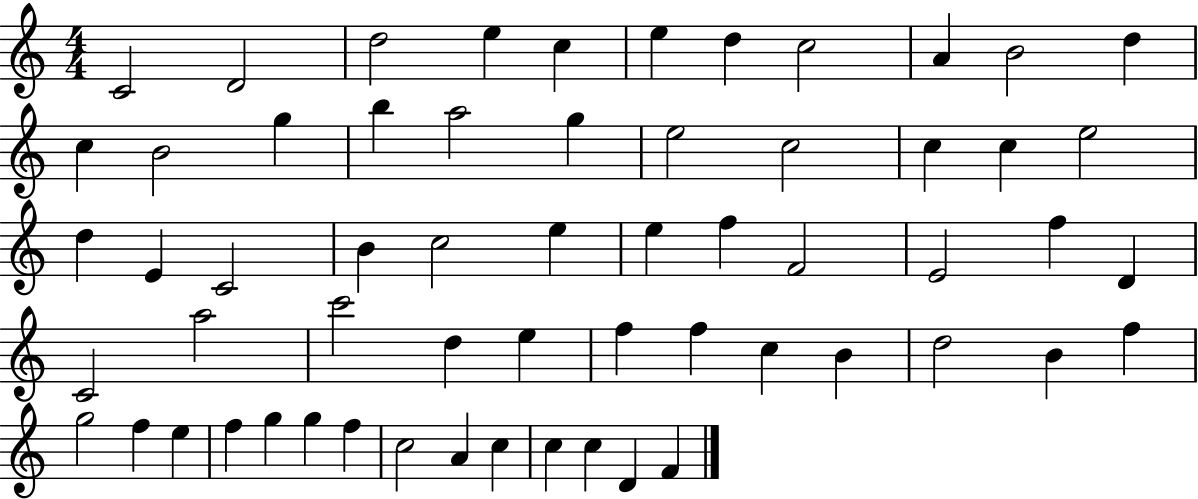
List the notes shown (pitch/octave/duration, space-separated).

C4/h D4/h D5/h E5/q C5/q E5/q D5/q C5/h A4/q B4/h D5/q C5/q B4/h G5/q B5/q A5/h G5/q E5/h C5/h C5/q C5/q E5/h D5/q E4/q C4/h B4/q C5/h E5/q E5/q F5/q F4/h E4/h F5/q D4/q C4/h A5/h C6/h D5/q E5/q F5/q F5/q C5/q B4/q D5/h B4/q F5/q G5/h F5/q E5/q F5/q G5/q G5/q F5/q C5/h A4/q C5/q C5/q C5/q D4/q F4/q